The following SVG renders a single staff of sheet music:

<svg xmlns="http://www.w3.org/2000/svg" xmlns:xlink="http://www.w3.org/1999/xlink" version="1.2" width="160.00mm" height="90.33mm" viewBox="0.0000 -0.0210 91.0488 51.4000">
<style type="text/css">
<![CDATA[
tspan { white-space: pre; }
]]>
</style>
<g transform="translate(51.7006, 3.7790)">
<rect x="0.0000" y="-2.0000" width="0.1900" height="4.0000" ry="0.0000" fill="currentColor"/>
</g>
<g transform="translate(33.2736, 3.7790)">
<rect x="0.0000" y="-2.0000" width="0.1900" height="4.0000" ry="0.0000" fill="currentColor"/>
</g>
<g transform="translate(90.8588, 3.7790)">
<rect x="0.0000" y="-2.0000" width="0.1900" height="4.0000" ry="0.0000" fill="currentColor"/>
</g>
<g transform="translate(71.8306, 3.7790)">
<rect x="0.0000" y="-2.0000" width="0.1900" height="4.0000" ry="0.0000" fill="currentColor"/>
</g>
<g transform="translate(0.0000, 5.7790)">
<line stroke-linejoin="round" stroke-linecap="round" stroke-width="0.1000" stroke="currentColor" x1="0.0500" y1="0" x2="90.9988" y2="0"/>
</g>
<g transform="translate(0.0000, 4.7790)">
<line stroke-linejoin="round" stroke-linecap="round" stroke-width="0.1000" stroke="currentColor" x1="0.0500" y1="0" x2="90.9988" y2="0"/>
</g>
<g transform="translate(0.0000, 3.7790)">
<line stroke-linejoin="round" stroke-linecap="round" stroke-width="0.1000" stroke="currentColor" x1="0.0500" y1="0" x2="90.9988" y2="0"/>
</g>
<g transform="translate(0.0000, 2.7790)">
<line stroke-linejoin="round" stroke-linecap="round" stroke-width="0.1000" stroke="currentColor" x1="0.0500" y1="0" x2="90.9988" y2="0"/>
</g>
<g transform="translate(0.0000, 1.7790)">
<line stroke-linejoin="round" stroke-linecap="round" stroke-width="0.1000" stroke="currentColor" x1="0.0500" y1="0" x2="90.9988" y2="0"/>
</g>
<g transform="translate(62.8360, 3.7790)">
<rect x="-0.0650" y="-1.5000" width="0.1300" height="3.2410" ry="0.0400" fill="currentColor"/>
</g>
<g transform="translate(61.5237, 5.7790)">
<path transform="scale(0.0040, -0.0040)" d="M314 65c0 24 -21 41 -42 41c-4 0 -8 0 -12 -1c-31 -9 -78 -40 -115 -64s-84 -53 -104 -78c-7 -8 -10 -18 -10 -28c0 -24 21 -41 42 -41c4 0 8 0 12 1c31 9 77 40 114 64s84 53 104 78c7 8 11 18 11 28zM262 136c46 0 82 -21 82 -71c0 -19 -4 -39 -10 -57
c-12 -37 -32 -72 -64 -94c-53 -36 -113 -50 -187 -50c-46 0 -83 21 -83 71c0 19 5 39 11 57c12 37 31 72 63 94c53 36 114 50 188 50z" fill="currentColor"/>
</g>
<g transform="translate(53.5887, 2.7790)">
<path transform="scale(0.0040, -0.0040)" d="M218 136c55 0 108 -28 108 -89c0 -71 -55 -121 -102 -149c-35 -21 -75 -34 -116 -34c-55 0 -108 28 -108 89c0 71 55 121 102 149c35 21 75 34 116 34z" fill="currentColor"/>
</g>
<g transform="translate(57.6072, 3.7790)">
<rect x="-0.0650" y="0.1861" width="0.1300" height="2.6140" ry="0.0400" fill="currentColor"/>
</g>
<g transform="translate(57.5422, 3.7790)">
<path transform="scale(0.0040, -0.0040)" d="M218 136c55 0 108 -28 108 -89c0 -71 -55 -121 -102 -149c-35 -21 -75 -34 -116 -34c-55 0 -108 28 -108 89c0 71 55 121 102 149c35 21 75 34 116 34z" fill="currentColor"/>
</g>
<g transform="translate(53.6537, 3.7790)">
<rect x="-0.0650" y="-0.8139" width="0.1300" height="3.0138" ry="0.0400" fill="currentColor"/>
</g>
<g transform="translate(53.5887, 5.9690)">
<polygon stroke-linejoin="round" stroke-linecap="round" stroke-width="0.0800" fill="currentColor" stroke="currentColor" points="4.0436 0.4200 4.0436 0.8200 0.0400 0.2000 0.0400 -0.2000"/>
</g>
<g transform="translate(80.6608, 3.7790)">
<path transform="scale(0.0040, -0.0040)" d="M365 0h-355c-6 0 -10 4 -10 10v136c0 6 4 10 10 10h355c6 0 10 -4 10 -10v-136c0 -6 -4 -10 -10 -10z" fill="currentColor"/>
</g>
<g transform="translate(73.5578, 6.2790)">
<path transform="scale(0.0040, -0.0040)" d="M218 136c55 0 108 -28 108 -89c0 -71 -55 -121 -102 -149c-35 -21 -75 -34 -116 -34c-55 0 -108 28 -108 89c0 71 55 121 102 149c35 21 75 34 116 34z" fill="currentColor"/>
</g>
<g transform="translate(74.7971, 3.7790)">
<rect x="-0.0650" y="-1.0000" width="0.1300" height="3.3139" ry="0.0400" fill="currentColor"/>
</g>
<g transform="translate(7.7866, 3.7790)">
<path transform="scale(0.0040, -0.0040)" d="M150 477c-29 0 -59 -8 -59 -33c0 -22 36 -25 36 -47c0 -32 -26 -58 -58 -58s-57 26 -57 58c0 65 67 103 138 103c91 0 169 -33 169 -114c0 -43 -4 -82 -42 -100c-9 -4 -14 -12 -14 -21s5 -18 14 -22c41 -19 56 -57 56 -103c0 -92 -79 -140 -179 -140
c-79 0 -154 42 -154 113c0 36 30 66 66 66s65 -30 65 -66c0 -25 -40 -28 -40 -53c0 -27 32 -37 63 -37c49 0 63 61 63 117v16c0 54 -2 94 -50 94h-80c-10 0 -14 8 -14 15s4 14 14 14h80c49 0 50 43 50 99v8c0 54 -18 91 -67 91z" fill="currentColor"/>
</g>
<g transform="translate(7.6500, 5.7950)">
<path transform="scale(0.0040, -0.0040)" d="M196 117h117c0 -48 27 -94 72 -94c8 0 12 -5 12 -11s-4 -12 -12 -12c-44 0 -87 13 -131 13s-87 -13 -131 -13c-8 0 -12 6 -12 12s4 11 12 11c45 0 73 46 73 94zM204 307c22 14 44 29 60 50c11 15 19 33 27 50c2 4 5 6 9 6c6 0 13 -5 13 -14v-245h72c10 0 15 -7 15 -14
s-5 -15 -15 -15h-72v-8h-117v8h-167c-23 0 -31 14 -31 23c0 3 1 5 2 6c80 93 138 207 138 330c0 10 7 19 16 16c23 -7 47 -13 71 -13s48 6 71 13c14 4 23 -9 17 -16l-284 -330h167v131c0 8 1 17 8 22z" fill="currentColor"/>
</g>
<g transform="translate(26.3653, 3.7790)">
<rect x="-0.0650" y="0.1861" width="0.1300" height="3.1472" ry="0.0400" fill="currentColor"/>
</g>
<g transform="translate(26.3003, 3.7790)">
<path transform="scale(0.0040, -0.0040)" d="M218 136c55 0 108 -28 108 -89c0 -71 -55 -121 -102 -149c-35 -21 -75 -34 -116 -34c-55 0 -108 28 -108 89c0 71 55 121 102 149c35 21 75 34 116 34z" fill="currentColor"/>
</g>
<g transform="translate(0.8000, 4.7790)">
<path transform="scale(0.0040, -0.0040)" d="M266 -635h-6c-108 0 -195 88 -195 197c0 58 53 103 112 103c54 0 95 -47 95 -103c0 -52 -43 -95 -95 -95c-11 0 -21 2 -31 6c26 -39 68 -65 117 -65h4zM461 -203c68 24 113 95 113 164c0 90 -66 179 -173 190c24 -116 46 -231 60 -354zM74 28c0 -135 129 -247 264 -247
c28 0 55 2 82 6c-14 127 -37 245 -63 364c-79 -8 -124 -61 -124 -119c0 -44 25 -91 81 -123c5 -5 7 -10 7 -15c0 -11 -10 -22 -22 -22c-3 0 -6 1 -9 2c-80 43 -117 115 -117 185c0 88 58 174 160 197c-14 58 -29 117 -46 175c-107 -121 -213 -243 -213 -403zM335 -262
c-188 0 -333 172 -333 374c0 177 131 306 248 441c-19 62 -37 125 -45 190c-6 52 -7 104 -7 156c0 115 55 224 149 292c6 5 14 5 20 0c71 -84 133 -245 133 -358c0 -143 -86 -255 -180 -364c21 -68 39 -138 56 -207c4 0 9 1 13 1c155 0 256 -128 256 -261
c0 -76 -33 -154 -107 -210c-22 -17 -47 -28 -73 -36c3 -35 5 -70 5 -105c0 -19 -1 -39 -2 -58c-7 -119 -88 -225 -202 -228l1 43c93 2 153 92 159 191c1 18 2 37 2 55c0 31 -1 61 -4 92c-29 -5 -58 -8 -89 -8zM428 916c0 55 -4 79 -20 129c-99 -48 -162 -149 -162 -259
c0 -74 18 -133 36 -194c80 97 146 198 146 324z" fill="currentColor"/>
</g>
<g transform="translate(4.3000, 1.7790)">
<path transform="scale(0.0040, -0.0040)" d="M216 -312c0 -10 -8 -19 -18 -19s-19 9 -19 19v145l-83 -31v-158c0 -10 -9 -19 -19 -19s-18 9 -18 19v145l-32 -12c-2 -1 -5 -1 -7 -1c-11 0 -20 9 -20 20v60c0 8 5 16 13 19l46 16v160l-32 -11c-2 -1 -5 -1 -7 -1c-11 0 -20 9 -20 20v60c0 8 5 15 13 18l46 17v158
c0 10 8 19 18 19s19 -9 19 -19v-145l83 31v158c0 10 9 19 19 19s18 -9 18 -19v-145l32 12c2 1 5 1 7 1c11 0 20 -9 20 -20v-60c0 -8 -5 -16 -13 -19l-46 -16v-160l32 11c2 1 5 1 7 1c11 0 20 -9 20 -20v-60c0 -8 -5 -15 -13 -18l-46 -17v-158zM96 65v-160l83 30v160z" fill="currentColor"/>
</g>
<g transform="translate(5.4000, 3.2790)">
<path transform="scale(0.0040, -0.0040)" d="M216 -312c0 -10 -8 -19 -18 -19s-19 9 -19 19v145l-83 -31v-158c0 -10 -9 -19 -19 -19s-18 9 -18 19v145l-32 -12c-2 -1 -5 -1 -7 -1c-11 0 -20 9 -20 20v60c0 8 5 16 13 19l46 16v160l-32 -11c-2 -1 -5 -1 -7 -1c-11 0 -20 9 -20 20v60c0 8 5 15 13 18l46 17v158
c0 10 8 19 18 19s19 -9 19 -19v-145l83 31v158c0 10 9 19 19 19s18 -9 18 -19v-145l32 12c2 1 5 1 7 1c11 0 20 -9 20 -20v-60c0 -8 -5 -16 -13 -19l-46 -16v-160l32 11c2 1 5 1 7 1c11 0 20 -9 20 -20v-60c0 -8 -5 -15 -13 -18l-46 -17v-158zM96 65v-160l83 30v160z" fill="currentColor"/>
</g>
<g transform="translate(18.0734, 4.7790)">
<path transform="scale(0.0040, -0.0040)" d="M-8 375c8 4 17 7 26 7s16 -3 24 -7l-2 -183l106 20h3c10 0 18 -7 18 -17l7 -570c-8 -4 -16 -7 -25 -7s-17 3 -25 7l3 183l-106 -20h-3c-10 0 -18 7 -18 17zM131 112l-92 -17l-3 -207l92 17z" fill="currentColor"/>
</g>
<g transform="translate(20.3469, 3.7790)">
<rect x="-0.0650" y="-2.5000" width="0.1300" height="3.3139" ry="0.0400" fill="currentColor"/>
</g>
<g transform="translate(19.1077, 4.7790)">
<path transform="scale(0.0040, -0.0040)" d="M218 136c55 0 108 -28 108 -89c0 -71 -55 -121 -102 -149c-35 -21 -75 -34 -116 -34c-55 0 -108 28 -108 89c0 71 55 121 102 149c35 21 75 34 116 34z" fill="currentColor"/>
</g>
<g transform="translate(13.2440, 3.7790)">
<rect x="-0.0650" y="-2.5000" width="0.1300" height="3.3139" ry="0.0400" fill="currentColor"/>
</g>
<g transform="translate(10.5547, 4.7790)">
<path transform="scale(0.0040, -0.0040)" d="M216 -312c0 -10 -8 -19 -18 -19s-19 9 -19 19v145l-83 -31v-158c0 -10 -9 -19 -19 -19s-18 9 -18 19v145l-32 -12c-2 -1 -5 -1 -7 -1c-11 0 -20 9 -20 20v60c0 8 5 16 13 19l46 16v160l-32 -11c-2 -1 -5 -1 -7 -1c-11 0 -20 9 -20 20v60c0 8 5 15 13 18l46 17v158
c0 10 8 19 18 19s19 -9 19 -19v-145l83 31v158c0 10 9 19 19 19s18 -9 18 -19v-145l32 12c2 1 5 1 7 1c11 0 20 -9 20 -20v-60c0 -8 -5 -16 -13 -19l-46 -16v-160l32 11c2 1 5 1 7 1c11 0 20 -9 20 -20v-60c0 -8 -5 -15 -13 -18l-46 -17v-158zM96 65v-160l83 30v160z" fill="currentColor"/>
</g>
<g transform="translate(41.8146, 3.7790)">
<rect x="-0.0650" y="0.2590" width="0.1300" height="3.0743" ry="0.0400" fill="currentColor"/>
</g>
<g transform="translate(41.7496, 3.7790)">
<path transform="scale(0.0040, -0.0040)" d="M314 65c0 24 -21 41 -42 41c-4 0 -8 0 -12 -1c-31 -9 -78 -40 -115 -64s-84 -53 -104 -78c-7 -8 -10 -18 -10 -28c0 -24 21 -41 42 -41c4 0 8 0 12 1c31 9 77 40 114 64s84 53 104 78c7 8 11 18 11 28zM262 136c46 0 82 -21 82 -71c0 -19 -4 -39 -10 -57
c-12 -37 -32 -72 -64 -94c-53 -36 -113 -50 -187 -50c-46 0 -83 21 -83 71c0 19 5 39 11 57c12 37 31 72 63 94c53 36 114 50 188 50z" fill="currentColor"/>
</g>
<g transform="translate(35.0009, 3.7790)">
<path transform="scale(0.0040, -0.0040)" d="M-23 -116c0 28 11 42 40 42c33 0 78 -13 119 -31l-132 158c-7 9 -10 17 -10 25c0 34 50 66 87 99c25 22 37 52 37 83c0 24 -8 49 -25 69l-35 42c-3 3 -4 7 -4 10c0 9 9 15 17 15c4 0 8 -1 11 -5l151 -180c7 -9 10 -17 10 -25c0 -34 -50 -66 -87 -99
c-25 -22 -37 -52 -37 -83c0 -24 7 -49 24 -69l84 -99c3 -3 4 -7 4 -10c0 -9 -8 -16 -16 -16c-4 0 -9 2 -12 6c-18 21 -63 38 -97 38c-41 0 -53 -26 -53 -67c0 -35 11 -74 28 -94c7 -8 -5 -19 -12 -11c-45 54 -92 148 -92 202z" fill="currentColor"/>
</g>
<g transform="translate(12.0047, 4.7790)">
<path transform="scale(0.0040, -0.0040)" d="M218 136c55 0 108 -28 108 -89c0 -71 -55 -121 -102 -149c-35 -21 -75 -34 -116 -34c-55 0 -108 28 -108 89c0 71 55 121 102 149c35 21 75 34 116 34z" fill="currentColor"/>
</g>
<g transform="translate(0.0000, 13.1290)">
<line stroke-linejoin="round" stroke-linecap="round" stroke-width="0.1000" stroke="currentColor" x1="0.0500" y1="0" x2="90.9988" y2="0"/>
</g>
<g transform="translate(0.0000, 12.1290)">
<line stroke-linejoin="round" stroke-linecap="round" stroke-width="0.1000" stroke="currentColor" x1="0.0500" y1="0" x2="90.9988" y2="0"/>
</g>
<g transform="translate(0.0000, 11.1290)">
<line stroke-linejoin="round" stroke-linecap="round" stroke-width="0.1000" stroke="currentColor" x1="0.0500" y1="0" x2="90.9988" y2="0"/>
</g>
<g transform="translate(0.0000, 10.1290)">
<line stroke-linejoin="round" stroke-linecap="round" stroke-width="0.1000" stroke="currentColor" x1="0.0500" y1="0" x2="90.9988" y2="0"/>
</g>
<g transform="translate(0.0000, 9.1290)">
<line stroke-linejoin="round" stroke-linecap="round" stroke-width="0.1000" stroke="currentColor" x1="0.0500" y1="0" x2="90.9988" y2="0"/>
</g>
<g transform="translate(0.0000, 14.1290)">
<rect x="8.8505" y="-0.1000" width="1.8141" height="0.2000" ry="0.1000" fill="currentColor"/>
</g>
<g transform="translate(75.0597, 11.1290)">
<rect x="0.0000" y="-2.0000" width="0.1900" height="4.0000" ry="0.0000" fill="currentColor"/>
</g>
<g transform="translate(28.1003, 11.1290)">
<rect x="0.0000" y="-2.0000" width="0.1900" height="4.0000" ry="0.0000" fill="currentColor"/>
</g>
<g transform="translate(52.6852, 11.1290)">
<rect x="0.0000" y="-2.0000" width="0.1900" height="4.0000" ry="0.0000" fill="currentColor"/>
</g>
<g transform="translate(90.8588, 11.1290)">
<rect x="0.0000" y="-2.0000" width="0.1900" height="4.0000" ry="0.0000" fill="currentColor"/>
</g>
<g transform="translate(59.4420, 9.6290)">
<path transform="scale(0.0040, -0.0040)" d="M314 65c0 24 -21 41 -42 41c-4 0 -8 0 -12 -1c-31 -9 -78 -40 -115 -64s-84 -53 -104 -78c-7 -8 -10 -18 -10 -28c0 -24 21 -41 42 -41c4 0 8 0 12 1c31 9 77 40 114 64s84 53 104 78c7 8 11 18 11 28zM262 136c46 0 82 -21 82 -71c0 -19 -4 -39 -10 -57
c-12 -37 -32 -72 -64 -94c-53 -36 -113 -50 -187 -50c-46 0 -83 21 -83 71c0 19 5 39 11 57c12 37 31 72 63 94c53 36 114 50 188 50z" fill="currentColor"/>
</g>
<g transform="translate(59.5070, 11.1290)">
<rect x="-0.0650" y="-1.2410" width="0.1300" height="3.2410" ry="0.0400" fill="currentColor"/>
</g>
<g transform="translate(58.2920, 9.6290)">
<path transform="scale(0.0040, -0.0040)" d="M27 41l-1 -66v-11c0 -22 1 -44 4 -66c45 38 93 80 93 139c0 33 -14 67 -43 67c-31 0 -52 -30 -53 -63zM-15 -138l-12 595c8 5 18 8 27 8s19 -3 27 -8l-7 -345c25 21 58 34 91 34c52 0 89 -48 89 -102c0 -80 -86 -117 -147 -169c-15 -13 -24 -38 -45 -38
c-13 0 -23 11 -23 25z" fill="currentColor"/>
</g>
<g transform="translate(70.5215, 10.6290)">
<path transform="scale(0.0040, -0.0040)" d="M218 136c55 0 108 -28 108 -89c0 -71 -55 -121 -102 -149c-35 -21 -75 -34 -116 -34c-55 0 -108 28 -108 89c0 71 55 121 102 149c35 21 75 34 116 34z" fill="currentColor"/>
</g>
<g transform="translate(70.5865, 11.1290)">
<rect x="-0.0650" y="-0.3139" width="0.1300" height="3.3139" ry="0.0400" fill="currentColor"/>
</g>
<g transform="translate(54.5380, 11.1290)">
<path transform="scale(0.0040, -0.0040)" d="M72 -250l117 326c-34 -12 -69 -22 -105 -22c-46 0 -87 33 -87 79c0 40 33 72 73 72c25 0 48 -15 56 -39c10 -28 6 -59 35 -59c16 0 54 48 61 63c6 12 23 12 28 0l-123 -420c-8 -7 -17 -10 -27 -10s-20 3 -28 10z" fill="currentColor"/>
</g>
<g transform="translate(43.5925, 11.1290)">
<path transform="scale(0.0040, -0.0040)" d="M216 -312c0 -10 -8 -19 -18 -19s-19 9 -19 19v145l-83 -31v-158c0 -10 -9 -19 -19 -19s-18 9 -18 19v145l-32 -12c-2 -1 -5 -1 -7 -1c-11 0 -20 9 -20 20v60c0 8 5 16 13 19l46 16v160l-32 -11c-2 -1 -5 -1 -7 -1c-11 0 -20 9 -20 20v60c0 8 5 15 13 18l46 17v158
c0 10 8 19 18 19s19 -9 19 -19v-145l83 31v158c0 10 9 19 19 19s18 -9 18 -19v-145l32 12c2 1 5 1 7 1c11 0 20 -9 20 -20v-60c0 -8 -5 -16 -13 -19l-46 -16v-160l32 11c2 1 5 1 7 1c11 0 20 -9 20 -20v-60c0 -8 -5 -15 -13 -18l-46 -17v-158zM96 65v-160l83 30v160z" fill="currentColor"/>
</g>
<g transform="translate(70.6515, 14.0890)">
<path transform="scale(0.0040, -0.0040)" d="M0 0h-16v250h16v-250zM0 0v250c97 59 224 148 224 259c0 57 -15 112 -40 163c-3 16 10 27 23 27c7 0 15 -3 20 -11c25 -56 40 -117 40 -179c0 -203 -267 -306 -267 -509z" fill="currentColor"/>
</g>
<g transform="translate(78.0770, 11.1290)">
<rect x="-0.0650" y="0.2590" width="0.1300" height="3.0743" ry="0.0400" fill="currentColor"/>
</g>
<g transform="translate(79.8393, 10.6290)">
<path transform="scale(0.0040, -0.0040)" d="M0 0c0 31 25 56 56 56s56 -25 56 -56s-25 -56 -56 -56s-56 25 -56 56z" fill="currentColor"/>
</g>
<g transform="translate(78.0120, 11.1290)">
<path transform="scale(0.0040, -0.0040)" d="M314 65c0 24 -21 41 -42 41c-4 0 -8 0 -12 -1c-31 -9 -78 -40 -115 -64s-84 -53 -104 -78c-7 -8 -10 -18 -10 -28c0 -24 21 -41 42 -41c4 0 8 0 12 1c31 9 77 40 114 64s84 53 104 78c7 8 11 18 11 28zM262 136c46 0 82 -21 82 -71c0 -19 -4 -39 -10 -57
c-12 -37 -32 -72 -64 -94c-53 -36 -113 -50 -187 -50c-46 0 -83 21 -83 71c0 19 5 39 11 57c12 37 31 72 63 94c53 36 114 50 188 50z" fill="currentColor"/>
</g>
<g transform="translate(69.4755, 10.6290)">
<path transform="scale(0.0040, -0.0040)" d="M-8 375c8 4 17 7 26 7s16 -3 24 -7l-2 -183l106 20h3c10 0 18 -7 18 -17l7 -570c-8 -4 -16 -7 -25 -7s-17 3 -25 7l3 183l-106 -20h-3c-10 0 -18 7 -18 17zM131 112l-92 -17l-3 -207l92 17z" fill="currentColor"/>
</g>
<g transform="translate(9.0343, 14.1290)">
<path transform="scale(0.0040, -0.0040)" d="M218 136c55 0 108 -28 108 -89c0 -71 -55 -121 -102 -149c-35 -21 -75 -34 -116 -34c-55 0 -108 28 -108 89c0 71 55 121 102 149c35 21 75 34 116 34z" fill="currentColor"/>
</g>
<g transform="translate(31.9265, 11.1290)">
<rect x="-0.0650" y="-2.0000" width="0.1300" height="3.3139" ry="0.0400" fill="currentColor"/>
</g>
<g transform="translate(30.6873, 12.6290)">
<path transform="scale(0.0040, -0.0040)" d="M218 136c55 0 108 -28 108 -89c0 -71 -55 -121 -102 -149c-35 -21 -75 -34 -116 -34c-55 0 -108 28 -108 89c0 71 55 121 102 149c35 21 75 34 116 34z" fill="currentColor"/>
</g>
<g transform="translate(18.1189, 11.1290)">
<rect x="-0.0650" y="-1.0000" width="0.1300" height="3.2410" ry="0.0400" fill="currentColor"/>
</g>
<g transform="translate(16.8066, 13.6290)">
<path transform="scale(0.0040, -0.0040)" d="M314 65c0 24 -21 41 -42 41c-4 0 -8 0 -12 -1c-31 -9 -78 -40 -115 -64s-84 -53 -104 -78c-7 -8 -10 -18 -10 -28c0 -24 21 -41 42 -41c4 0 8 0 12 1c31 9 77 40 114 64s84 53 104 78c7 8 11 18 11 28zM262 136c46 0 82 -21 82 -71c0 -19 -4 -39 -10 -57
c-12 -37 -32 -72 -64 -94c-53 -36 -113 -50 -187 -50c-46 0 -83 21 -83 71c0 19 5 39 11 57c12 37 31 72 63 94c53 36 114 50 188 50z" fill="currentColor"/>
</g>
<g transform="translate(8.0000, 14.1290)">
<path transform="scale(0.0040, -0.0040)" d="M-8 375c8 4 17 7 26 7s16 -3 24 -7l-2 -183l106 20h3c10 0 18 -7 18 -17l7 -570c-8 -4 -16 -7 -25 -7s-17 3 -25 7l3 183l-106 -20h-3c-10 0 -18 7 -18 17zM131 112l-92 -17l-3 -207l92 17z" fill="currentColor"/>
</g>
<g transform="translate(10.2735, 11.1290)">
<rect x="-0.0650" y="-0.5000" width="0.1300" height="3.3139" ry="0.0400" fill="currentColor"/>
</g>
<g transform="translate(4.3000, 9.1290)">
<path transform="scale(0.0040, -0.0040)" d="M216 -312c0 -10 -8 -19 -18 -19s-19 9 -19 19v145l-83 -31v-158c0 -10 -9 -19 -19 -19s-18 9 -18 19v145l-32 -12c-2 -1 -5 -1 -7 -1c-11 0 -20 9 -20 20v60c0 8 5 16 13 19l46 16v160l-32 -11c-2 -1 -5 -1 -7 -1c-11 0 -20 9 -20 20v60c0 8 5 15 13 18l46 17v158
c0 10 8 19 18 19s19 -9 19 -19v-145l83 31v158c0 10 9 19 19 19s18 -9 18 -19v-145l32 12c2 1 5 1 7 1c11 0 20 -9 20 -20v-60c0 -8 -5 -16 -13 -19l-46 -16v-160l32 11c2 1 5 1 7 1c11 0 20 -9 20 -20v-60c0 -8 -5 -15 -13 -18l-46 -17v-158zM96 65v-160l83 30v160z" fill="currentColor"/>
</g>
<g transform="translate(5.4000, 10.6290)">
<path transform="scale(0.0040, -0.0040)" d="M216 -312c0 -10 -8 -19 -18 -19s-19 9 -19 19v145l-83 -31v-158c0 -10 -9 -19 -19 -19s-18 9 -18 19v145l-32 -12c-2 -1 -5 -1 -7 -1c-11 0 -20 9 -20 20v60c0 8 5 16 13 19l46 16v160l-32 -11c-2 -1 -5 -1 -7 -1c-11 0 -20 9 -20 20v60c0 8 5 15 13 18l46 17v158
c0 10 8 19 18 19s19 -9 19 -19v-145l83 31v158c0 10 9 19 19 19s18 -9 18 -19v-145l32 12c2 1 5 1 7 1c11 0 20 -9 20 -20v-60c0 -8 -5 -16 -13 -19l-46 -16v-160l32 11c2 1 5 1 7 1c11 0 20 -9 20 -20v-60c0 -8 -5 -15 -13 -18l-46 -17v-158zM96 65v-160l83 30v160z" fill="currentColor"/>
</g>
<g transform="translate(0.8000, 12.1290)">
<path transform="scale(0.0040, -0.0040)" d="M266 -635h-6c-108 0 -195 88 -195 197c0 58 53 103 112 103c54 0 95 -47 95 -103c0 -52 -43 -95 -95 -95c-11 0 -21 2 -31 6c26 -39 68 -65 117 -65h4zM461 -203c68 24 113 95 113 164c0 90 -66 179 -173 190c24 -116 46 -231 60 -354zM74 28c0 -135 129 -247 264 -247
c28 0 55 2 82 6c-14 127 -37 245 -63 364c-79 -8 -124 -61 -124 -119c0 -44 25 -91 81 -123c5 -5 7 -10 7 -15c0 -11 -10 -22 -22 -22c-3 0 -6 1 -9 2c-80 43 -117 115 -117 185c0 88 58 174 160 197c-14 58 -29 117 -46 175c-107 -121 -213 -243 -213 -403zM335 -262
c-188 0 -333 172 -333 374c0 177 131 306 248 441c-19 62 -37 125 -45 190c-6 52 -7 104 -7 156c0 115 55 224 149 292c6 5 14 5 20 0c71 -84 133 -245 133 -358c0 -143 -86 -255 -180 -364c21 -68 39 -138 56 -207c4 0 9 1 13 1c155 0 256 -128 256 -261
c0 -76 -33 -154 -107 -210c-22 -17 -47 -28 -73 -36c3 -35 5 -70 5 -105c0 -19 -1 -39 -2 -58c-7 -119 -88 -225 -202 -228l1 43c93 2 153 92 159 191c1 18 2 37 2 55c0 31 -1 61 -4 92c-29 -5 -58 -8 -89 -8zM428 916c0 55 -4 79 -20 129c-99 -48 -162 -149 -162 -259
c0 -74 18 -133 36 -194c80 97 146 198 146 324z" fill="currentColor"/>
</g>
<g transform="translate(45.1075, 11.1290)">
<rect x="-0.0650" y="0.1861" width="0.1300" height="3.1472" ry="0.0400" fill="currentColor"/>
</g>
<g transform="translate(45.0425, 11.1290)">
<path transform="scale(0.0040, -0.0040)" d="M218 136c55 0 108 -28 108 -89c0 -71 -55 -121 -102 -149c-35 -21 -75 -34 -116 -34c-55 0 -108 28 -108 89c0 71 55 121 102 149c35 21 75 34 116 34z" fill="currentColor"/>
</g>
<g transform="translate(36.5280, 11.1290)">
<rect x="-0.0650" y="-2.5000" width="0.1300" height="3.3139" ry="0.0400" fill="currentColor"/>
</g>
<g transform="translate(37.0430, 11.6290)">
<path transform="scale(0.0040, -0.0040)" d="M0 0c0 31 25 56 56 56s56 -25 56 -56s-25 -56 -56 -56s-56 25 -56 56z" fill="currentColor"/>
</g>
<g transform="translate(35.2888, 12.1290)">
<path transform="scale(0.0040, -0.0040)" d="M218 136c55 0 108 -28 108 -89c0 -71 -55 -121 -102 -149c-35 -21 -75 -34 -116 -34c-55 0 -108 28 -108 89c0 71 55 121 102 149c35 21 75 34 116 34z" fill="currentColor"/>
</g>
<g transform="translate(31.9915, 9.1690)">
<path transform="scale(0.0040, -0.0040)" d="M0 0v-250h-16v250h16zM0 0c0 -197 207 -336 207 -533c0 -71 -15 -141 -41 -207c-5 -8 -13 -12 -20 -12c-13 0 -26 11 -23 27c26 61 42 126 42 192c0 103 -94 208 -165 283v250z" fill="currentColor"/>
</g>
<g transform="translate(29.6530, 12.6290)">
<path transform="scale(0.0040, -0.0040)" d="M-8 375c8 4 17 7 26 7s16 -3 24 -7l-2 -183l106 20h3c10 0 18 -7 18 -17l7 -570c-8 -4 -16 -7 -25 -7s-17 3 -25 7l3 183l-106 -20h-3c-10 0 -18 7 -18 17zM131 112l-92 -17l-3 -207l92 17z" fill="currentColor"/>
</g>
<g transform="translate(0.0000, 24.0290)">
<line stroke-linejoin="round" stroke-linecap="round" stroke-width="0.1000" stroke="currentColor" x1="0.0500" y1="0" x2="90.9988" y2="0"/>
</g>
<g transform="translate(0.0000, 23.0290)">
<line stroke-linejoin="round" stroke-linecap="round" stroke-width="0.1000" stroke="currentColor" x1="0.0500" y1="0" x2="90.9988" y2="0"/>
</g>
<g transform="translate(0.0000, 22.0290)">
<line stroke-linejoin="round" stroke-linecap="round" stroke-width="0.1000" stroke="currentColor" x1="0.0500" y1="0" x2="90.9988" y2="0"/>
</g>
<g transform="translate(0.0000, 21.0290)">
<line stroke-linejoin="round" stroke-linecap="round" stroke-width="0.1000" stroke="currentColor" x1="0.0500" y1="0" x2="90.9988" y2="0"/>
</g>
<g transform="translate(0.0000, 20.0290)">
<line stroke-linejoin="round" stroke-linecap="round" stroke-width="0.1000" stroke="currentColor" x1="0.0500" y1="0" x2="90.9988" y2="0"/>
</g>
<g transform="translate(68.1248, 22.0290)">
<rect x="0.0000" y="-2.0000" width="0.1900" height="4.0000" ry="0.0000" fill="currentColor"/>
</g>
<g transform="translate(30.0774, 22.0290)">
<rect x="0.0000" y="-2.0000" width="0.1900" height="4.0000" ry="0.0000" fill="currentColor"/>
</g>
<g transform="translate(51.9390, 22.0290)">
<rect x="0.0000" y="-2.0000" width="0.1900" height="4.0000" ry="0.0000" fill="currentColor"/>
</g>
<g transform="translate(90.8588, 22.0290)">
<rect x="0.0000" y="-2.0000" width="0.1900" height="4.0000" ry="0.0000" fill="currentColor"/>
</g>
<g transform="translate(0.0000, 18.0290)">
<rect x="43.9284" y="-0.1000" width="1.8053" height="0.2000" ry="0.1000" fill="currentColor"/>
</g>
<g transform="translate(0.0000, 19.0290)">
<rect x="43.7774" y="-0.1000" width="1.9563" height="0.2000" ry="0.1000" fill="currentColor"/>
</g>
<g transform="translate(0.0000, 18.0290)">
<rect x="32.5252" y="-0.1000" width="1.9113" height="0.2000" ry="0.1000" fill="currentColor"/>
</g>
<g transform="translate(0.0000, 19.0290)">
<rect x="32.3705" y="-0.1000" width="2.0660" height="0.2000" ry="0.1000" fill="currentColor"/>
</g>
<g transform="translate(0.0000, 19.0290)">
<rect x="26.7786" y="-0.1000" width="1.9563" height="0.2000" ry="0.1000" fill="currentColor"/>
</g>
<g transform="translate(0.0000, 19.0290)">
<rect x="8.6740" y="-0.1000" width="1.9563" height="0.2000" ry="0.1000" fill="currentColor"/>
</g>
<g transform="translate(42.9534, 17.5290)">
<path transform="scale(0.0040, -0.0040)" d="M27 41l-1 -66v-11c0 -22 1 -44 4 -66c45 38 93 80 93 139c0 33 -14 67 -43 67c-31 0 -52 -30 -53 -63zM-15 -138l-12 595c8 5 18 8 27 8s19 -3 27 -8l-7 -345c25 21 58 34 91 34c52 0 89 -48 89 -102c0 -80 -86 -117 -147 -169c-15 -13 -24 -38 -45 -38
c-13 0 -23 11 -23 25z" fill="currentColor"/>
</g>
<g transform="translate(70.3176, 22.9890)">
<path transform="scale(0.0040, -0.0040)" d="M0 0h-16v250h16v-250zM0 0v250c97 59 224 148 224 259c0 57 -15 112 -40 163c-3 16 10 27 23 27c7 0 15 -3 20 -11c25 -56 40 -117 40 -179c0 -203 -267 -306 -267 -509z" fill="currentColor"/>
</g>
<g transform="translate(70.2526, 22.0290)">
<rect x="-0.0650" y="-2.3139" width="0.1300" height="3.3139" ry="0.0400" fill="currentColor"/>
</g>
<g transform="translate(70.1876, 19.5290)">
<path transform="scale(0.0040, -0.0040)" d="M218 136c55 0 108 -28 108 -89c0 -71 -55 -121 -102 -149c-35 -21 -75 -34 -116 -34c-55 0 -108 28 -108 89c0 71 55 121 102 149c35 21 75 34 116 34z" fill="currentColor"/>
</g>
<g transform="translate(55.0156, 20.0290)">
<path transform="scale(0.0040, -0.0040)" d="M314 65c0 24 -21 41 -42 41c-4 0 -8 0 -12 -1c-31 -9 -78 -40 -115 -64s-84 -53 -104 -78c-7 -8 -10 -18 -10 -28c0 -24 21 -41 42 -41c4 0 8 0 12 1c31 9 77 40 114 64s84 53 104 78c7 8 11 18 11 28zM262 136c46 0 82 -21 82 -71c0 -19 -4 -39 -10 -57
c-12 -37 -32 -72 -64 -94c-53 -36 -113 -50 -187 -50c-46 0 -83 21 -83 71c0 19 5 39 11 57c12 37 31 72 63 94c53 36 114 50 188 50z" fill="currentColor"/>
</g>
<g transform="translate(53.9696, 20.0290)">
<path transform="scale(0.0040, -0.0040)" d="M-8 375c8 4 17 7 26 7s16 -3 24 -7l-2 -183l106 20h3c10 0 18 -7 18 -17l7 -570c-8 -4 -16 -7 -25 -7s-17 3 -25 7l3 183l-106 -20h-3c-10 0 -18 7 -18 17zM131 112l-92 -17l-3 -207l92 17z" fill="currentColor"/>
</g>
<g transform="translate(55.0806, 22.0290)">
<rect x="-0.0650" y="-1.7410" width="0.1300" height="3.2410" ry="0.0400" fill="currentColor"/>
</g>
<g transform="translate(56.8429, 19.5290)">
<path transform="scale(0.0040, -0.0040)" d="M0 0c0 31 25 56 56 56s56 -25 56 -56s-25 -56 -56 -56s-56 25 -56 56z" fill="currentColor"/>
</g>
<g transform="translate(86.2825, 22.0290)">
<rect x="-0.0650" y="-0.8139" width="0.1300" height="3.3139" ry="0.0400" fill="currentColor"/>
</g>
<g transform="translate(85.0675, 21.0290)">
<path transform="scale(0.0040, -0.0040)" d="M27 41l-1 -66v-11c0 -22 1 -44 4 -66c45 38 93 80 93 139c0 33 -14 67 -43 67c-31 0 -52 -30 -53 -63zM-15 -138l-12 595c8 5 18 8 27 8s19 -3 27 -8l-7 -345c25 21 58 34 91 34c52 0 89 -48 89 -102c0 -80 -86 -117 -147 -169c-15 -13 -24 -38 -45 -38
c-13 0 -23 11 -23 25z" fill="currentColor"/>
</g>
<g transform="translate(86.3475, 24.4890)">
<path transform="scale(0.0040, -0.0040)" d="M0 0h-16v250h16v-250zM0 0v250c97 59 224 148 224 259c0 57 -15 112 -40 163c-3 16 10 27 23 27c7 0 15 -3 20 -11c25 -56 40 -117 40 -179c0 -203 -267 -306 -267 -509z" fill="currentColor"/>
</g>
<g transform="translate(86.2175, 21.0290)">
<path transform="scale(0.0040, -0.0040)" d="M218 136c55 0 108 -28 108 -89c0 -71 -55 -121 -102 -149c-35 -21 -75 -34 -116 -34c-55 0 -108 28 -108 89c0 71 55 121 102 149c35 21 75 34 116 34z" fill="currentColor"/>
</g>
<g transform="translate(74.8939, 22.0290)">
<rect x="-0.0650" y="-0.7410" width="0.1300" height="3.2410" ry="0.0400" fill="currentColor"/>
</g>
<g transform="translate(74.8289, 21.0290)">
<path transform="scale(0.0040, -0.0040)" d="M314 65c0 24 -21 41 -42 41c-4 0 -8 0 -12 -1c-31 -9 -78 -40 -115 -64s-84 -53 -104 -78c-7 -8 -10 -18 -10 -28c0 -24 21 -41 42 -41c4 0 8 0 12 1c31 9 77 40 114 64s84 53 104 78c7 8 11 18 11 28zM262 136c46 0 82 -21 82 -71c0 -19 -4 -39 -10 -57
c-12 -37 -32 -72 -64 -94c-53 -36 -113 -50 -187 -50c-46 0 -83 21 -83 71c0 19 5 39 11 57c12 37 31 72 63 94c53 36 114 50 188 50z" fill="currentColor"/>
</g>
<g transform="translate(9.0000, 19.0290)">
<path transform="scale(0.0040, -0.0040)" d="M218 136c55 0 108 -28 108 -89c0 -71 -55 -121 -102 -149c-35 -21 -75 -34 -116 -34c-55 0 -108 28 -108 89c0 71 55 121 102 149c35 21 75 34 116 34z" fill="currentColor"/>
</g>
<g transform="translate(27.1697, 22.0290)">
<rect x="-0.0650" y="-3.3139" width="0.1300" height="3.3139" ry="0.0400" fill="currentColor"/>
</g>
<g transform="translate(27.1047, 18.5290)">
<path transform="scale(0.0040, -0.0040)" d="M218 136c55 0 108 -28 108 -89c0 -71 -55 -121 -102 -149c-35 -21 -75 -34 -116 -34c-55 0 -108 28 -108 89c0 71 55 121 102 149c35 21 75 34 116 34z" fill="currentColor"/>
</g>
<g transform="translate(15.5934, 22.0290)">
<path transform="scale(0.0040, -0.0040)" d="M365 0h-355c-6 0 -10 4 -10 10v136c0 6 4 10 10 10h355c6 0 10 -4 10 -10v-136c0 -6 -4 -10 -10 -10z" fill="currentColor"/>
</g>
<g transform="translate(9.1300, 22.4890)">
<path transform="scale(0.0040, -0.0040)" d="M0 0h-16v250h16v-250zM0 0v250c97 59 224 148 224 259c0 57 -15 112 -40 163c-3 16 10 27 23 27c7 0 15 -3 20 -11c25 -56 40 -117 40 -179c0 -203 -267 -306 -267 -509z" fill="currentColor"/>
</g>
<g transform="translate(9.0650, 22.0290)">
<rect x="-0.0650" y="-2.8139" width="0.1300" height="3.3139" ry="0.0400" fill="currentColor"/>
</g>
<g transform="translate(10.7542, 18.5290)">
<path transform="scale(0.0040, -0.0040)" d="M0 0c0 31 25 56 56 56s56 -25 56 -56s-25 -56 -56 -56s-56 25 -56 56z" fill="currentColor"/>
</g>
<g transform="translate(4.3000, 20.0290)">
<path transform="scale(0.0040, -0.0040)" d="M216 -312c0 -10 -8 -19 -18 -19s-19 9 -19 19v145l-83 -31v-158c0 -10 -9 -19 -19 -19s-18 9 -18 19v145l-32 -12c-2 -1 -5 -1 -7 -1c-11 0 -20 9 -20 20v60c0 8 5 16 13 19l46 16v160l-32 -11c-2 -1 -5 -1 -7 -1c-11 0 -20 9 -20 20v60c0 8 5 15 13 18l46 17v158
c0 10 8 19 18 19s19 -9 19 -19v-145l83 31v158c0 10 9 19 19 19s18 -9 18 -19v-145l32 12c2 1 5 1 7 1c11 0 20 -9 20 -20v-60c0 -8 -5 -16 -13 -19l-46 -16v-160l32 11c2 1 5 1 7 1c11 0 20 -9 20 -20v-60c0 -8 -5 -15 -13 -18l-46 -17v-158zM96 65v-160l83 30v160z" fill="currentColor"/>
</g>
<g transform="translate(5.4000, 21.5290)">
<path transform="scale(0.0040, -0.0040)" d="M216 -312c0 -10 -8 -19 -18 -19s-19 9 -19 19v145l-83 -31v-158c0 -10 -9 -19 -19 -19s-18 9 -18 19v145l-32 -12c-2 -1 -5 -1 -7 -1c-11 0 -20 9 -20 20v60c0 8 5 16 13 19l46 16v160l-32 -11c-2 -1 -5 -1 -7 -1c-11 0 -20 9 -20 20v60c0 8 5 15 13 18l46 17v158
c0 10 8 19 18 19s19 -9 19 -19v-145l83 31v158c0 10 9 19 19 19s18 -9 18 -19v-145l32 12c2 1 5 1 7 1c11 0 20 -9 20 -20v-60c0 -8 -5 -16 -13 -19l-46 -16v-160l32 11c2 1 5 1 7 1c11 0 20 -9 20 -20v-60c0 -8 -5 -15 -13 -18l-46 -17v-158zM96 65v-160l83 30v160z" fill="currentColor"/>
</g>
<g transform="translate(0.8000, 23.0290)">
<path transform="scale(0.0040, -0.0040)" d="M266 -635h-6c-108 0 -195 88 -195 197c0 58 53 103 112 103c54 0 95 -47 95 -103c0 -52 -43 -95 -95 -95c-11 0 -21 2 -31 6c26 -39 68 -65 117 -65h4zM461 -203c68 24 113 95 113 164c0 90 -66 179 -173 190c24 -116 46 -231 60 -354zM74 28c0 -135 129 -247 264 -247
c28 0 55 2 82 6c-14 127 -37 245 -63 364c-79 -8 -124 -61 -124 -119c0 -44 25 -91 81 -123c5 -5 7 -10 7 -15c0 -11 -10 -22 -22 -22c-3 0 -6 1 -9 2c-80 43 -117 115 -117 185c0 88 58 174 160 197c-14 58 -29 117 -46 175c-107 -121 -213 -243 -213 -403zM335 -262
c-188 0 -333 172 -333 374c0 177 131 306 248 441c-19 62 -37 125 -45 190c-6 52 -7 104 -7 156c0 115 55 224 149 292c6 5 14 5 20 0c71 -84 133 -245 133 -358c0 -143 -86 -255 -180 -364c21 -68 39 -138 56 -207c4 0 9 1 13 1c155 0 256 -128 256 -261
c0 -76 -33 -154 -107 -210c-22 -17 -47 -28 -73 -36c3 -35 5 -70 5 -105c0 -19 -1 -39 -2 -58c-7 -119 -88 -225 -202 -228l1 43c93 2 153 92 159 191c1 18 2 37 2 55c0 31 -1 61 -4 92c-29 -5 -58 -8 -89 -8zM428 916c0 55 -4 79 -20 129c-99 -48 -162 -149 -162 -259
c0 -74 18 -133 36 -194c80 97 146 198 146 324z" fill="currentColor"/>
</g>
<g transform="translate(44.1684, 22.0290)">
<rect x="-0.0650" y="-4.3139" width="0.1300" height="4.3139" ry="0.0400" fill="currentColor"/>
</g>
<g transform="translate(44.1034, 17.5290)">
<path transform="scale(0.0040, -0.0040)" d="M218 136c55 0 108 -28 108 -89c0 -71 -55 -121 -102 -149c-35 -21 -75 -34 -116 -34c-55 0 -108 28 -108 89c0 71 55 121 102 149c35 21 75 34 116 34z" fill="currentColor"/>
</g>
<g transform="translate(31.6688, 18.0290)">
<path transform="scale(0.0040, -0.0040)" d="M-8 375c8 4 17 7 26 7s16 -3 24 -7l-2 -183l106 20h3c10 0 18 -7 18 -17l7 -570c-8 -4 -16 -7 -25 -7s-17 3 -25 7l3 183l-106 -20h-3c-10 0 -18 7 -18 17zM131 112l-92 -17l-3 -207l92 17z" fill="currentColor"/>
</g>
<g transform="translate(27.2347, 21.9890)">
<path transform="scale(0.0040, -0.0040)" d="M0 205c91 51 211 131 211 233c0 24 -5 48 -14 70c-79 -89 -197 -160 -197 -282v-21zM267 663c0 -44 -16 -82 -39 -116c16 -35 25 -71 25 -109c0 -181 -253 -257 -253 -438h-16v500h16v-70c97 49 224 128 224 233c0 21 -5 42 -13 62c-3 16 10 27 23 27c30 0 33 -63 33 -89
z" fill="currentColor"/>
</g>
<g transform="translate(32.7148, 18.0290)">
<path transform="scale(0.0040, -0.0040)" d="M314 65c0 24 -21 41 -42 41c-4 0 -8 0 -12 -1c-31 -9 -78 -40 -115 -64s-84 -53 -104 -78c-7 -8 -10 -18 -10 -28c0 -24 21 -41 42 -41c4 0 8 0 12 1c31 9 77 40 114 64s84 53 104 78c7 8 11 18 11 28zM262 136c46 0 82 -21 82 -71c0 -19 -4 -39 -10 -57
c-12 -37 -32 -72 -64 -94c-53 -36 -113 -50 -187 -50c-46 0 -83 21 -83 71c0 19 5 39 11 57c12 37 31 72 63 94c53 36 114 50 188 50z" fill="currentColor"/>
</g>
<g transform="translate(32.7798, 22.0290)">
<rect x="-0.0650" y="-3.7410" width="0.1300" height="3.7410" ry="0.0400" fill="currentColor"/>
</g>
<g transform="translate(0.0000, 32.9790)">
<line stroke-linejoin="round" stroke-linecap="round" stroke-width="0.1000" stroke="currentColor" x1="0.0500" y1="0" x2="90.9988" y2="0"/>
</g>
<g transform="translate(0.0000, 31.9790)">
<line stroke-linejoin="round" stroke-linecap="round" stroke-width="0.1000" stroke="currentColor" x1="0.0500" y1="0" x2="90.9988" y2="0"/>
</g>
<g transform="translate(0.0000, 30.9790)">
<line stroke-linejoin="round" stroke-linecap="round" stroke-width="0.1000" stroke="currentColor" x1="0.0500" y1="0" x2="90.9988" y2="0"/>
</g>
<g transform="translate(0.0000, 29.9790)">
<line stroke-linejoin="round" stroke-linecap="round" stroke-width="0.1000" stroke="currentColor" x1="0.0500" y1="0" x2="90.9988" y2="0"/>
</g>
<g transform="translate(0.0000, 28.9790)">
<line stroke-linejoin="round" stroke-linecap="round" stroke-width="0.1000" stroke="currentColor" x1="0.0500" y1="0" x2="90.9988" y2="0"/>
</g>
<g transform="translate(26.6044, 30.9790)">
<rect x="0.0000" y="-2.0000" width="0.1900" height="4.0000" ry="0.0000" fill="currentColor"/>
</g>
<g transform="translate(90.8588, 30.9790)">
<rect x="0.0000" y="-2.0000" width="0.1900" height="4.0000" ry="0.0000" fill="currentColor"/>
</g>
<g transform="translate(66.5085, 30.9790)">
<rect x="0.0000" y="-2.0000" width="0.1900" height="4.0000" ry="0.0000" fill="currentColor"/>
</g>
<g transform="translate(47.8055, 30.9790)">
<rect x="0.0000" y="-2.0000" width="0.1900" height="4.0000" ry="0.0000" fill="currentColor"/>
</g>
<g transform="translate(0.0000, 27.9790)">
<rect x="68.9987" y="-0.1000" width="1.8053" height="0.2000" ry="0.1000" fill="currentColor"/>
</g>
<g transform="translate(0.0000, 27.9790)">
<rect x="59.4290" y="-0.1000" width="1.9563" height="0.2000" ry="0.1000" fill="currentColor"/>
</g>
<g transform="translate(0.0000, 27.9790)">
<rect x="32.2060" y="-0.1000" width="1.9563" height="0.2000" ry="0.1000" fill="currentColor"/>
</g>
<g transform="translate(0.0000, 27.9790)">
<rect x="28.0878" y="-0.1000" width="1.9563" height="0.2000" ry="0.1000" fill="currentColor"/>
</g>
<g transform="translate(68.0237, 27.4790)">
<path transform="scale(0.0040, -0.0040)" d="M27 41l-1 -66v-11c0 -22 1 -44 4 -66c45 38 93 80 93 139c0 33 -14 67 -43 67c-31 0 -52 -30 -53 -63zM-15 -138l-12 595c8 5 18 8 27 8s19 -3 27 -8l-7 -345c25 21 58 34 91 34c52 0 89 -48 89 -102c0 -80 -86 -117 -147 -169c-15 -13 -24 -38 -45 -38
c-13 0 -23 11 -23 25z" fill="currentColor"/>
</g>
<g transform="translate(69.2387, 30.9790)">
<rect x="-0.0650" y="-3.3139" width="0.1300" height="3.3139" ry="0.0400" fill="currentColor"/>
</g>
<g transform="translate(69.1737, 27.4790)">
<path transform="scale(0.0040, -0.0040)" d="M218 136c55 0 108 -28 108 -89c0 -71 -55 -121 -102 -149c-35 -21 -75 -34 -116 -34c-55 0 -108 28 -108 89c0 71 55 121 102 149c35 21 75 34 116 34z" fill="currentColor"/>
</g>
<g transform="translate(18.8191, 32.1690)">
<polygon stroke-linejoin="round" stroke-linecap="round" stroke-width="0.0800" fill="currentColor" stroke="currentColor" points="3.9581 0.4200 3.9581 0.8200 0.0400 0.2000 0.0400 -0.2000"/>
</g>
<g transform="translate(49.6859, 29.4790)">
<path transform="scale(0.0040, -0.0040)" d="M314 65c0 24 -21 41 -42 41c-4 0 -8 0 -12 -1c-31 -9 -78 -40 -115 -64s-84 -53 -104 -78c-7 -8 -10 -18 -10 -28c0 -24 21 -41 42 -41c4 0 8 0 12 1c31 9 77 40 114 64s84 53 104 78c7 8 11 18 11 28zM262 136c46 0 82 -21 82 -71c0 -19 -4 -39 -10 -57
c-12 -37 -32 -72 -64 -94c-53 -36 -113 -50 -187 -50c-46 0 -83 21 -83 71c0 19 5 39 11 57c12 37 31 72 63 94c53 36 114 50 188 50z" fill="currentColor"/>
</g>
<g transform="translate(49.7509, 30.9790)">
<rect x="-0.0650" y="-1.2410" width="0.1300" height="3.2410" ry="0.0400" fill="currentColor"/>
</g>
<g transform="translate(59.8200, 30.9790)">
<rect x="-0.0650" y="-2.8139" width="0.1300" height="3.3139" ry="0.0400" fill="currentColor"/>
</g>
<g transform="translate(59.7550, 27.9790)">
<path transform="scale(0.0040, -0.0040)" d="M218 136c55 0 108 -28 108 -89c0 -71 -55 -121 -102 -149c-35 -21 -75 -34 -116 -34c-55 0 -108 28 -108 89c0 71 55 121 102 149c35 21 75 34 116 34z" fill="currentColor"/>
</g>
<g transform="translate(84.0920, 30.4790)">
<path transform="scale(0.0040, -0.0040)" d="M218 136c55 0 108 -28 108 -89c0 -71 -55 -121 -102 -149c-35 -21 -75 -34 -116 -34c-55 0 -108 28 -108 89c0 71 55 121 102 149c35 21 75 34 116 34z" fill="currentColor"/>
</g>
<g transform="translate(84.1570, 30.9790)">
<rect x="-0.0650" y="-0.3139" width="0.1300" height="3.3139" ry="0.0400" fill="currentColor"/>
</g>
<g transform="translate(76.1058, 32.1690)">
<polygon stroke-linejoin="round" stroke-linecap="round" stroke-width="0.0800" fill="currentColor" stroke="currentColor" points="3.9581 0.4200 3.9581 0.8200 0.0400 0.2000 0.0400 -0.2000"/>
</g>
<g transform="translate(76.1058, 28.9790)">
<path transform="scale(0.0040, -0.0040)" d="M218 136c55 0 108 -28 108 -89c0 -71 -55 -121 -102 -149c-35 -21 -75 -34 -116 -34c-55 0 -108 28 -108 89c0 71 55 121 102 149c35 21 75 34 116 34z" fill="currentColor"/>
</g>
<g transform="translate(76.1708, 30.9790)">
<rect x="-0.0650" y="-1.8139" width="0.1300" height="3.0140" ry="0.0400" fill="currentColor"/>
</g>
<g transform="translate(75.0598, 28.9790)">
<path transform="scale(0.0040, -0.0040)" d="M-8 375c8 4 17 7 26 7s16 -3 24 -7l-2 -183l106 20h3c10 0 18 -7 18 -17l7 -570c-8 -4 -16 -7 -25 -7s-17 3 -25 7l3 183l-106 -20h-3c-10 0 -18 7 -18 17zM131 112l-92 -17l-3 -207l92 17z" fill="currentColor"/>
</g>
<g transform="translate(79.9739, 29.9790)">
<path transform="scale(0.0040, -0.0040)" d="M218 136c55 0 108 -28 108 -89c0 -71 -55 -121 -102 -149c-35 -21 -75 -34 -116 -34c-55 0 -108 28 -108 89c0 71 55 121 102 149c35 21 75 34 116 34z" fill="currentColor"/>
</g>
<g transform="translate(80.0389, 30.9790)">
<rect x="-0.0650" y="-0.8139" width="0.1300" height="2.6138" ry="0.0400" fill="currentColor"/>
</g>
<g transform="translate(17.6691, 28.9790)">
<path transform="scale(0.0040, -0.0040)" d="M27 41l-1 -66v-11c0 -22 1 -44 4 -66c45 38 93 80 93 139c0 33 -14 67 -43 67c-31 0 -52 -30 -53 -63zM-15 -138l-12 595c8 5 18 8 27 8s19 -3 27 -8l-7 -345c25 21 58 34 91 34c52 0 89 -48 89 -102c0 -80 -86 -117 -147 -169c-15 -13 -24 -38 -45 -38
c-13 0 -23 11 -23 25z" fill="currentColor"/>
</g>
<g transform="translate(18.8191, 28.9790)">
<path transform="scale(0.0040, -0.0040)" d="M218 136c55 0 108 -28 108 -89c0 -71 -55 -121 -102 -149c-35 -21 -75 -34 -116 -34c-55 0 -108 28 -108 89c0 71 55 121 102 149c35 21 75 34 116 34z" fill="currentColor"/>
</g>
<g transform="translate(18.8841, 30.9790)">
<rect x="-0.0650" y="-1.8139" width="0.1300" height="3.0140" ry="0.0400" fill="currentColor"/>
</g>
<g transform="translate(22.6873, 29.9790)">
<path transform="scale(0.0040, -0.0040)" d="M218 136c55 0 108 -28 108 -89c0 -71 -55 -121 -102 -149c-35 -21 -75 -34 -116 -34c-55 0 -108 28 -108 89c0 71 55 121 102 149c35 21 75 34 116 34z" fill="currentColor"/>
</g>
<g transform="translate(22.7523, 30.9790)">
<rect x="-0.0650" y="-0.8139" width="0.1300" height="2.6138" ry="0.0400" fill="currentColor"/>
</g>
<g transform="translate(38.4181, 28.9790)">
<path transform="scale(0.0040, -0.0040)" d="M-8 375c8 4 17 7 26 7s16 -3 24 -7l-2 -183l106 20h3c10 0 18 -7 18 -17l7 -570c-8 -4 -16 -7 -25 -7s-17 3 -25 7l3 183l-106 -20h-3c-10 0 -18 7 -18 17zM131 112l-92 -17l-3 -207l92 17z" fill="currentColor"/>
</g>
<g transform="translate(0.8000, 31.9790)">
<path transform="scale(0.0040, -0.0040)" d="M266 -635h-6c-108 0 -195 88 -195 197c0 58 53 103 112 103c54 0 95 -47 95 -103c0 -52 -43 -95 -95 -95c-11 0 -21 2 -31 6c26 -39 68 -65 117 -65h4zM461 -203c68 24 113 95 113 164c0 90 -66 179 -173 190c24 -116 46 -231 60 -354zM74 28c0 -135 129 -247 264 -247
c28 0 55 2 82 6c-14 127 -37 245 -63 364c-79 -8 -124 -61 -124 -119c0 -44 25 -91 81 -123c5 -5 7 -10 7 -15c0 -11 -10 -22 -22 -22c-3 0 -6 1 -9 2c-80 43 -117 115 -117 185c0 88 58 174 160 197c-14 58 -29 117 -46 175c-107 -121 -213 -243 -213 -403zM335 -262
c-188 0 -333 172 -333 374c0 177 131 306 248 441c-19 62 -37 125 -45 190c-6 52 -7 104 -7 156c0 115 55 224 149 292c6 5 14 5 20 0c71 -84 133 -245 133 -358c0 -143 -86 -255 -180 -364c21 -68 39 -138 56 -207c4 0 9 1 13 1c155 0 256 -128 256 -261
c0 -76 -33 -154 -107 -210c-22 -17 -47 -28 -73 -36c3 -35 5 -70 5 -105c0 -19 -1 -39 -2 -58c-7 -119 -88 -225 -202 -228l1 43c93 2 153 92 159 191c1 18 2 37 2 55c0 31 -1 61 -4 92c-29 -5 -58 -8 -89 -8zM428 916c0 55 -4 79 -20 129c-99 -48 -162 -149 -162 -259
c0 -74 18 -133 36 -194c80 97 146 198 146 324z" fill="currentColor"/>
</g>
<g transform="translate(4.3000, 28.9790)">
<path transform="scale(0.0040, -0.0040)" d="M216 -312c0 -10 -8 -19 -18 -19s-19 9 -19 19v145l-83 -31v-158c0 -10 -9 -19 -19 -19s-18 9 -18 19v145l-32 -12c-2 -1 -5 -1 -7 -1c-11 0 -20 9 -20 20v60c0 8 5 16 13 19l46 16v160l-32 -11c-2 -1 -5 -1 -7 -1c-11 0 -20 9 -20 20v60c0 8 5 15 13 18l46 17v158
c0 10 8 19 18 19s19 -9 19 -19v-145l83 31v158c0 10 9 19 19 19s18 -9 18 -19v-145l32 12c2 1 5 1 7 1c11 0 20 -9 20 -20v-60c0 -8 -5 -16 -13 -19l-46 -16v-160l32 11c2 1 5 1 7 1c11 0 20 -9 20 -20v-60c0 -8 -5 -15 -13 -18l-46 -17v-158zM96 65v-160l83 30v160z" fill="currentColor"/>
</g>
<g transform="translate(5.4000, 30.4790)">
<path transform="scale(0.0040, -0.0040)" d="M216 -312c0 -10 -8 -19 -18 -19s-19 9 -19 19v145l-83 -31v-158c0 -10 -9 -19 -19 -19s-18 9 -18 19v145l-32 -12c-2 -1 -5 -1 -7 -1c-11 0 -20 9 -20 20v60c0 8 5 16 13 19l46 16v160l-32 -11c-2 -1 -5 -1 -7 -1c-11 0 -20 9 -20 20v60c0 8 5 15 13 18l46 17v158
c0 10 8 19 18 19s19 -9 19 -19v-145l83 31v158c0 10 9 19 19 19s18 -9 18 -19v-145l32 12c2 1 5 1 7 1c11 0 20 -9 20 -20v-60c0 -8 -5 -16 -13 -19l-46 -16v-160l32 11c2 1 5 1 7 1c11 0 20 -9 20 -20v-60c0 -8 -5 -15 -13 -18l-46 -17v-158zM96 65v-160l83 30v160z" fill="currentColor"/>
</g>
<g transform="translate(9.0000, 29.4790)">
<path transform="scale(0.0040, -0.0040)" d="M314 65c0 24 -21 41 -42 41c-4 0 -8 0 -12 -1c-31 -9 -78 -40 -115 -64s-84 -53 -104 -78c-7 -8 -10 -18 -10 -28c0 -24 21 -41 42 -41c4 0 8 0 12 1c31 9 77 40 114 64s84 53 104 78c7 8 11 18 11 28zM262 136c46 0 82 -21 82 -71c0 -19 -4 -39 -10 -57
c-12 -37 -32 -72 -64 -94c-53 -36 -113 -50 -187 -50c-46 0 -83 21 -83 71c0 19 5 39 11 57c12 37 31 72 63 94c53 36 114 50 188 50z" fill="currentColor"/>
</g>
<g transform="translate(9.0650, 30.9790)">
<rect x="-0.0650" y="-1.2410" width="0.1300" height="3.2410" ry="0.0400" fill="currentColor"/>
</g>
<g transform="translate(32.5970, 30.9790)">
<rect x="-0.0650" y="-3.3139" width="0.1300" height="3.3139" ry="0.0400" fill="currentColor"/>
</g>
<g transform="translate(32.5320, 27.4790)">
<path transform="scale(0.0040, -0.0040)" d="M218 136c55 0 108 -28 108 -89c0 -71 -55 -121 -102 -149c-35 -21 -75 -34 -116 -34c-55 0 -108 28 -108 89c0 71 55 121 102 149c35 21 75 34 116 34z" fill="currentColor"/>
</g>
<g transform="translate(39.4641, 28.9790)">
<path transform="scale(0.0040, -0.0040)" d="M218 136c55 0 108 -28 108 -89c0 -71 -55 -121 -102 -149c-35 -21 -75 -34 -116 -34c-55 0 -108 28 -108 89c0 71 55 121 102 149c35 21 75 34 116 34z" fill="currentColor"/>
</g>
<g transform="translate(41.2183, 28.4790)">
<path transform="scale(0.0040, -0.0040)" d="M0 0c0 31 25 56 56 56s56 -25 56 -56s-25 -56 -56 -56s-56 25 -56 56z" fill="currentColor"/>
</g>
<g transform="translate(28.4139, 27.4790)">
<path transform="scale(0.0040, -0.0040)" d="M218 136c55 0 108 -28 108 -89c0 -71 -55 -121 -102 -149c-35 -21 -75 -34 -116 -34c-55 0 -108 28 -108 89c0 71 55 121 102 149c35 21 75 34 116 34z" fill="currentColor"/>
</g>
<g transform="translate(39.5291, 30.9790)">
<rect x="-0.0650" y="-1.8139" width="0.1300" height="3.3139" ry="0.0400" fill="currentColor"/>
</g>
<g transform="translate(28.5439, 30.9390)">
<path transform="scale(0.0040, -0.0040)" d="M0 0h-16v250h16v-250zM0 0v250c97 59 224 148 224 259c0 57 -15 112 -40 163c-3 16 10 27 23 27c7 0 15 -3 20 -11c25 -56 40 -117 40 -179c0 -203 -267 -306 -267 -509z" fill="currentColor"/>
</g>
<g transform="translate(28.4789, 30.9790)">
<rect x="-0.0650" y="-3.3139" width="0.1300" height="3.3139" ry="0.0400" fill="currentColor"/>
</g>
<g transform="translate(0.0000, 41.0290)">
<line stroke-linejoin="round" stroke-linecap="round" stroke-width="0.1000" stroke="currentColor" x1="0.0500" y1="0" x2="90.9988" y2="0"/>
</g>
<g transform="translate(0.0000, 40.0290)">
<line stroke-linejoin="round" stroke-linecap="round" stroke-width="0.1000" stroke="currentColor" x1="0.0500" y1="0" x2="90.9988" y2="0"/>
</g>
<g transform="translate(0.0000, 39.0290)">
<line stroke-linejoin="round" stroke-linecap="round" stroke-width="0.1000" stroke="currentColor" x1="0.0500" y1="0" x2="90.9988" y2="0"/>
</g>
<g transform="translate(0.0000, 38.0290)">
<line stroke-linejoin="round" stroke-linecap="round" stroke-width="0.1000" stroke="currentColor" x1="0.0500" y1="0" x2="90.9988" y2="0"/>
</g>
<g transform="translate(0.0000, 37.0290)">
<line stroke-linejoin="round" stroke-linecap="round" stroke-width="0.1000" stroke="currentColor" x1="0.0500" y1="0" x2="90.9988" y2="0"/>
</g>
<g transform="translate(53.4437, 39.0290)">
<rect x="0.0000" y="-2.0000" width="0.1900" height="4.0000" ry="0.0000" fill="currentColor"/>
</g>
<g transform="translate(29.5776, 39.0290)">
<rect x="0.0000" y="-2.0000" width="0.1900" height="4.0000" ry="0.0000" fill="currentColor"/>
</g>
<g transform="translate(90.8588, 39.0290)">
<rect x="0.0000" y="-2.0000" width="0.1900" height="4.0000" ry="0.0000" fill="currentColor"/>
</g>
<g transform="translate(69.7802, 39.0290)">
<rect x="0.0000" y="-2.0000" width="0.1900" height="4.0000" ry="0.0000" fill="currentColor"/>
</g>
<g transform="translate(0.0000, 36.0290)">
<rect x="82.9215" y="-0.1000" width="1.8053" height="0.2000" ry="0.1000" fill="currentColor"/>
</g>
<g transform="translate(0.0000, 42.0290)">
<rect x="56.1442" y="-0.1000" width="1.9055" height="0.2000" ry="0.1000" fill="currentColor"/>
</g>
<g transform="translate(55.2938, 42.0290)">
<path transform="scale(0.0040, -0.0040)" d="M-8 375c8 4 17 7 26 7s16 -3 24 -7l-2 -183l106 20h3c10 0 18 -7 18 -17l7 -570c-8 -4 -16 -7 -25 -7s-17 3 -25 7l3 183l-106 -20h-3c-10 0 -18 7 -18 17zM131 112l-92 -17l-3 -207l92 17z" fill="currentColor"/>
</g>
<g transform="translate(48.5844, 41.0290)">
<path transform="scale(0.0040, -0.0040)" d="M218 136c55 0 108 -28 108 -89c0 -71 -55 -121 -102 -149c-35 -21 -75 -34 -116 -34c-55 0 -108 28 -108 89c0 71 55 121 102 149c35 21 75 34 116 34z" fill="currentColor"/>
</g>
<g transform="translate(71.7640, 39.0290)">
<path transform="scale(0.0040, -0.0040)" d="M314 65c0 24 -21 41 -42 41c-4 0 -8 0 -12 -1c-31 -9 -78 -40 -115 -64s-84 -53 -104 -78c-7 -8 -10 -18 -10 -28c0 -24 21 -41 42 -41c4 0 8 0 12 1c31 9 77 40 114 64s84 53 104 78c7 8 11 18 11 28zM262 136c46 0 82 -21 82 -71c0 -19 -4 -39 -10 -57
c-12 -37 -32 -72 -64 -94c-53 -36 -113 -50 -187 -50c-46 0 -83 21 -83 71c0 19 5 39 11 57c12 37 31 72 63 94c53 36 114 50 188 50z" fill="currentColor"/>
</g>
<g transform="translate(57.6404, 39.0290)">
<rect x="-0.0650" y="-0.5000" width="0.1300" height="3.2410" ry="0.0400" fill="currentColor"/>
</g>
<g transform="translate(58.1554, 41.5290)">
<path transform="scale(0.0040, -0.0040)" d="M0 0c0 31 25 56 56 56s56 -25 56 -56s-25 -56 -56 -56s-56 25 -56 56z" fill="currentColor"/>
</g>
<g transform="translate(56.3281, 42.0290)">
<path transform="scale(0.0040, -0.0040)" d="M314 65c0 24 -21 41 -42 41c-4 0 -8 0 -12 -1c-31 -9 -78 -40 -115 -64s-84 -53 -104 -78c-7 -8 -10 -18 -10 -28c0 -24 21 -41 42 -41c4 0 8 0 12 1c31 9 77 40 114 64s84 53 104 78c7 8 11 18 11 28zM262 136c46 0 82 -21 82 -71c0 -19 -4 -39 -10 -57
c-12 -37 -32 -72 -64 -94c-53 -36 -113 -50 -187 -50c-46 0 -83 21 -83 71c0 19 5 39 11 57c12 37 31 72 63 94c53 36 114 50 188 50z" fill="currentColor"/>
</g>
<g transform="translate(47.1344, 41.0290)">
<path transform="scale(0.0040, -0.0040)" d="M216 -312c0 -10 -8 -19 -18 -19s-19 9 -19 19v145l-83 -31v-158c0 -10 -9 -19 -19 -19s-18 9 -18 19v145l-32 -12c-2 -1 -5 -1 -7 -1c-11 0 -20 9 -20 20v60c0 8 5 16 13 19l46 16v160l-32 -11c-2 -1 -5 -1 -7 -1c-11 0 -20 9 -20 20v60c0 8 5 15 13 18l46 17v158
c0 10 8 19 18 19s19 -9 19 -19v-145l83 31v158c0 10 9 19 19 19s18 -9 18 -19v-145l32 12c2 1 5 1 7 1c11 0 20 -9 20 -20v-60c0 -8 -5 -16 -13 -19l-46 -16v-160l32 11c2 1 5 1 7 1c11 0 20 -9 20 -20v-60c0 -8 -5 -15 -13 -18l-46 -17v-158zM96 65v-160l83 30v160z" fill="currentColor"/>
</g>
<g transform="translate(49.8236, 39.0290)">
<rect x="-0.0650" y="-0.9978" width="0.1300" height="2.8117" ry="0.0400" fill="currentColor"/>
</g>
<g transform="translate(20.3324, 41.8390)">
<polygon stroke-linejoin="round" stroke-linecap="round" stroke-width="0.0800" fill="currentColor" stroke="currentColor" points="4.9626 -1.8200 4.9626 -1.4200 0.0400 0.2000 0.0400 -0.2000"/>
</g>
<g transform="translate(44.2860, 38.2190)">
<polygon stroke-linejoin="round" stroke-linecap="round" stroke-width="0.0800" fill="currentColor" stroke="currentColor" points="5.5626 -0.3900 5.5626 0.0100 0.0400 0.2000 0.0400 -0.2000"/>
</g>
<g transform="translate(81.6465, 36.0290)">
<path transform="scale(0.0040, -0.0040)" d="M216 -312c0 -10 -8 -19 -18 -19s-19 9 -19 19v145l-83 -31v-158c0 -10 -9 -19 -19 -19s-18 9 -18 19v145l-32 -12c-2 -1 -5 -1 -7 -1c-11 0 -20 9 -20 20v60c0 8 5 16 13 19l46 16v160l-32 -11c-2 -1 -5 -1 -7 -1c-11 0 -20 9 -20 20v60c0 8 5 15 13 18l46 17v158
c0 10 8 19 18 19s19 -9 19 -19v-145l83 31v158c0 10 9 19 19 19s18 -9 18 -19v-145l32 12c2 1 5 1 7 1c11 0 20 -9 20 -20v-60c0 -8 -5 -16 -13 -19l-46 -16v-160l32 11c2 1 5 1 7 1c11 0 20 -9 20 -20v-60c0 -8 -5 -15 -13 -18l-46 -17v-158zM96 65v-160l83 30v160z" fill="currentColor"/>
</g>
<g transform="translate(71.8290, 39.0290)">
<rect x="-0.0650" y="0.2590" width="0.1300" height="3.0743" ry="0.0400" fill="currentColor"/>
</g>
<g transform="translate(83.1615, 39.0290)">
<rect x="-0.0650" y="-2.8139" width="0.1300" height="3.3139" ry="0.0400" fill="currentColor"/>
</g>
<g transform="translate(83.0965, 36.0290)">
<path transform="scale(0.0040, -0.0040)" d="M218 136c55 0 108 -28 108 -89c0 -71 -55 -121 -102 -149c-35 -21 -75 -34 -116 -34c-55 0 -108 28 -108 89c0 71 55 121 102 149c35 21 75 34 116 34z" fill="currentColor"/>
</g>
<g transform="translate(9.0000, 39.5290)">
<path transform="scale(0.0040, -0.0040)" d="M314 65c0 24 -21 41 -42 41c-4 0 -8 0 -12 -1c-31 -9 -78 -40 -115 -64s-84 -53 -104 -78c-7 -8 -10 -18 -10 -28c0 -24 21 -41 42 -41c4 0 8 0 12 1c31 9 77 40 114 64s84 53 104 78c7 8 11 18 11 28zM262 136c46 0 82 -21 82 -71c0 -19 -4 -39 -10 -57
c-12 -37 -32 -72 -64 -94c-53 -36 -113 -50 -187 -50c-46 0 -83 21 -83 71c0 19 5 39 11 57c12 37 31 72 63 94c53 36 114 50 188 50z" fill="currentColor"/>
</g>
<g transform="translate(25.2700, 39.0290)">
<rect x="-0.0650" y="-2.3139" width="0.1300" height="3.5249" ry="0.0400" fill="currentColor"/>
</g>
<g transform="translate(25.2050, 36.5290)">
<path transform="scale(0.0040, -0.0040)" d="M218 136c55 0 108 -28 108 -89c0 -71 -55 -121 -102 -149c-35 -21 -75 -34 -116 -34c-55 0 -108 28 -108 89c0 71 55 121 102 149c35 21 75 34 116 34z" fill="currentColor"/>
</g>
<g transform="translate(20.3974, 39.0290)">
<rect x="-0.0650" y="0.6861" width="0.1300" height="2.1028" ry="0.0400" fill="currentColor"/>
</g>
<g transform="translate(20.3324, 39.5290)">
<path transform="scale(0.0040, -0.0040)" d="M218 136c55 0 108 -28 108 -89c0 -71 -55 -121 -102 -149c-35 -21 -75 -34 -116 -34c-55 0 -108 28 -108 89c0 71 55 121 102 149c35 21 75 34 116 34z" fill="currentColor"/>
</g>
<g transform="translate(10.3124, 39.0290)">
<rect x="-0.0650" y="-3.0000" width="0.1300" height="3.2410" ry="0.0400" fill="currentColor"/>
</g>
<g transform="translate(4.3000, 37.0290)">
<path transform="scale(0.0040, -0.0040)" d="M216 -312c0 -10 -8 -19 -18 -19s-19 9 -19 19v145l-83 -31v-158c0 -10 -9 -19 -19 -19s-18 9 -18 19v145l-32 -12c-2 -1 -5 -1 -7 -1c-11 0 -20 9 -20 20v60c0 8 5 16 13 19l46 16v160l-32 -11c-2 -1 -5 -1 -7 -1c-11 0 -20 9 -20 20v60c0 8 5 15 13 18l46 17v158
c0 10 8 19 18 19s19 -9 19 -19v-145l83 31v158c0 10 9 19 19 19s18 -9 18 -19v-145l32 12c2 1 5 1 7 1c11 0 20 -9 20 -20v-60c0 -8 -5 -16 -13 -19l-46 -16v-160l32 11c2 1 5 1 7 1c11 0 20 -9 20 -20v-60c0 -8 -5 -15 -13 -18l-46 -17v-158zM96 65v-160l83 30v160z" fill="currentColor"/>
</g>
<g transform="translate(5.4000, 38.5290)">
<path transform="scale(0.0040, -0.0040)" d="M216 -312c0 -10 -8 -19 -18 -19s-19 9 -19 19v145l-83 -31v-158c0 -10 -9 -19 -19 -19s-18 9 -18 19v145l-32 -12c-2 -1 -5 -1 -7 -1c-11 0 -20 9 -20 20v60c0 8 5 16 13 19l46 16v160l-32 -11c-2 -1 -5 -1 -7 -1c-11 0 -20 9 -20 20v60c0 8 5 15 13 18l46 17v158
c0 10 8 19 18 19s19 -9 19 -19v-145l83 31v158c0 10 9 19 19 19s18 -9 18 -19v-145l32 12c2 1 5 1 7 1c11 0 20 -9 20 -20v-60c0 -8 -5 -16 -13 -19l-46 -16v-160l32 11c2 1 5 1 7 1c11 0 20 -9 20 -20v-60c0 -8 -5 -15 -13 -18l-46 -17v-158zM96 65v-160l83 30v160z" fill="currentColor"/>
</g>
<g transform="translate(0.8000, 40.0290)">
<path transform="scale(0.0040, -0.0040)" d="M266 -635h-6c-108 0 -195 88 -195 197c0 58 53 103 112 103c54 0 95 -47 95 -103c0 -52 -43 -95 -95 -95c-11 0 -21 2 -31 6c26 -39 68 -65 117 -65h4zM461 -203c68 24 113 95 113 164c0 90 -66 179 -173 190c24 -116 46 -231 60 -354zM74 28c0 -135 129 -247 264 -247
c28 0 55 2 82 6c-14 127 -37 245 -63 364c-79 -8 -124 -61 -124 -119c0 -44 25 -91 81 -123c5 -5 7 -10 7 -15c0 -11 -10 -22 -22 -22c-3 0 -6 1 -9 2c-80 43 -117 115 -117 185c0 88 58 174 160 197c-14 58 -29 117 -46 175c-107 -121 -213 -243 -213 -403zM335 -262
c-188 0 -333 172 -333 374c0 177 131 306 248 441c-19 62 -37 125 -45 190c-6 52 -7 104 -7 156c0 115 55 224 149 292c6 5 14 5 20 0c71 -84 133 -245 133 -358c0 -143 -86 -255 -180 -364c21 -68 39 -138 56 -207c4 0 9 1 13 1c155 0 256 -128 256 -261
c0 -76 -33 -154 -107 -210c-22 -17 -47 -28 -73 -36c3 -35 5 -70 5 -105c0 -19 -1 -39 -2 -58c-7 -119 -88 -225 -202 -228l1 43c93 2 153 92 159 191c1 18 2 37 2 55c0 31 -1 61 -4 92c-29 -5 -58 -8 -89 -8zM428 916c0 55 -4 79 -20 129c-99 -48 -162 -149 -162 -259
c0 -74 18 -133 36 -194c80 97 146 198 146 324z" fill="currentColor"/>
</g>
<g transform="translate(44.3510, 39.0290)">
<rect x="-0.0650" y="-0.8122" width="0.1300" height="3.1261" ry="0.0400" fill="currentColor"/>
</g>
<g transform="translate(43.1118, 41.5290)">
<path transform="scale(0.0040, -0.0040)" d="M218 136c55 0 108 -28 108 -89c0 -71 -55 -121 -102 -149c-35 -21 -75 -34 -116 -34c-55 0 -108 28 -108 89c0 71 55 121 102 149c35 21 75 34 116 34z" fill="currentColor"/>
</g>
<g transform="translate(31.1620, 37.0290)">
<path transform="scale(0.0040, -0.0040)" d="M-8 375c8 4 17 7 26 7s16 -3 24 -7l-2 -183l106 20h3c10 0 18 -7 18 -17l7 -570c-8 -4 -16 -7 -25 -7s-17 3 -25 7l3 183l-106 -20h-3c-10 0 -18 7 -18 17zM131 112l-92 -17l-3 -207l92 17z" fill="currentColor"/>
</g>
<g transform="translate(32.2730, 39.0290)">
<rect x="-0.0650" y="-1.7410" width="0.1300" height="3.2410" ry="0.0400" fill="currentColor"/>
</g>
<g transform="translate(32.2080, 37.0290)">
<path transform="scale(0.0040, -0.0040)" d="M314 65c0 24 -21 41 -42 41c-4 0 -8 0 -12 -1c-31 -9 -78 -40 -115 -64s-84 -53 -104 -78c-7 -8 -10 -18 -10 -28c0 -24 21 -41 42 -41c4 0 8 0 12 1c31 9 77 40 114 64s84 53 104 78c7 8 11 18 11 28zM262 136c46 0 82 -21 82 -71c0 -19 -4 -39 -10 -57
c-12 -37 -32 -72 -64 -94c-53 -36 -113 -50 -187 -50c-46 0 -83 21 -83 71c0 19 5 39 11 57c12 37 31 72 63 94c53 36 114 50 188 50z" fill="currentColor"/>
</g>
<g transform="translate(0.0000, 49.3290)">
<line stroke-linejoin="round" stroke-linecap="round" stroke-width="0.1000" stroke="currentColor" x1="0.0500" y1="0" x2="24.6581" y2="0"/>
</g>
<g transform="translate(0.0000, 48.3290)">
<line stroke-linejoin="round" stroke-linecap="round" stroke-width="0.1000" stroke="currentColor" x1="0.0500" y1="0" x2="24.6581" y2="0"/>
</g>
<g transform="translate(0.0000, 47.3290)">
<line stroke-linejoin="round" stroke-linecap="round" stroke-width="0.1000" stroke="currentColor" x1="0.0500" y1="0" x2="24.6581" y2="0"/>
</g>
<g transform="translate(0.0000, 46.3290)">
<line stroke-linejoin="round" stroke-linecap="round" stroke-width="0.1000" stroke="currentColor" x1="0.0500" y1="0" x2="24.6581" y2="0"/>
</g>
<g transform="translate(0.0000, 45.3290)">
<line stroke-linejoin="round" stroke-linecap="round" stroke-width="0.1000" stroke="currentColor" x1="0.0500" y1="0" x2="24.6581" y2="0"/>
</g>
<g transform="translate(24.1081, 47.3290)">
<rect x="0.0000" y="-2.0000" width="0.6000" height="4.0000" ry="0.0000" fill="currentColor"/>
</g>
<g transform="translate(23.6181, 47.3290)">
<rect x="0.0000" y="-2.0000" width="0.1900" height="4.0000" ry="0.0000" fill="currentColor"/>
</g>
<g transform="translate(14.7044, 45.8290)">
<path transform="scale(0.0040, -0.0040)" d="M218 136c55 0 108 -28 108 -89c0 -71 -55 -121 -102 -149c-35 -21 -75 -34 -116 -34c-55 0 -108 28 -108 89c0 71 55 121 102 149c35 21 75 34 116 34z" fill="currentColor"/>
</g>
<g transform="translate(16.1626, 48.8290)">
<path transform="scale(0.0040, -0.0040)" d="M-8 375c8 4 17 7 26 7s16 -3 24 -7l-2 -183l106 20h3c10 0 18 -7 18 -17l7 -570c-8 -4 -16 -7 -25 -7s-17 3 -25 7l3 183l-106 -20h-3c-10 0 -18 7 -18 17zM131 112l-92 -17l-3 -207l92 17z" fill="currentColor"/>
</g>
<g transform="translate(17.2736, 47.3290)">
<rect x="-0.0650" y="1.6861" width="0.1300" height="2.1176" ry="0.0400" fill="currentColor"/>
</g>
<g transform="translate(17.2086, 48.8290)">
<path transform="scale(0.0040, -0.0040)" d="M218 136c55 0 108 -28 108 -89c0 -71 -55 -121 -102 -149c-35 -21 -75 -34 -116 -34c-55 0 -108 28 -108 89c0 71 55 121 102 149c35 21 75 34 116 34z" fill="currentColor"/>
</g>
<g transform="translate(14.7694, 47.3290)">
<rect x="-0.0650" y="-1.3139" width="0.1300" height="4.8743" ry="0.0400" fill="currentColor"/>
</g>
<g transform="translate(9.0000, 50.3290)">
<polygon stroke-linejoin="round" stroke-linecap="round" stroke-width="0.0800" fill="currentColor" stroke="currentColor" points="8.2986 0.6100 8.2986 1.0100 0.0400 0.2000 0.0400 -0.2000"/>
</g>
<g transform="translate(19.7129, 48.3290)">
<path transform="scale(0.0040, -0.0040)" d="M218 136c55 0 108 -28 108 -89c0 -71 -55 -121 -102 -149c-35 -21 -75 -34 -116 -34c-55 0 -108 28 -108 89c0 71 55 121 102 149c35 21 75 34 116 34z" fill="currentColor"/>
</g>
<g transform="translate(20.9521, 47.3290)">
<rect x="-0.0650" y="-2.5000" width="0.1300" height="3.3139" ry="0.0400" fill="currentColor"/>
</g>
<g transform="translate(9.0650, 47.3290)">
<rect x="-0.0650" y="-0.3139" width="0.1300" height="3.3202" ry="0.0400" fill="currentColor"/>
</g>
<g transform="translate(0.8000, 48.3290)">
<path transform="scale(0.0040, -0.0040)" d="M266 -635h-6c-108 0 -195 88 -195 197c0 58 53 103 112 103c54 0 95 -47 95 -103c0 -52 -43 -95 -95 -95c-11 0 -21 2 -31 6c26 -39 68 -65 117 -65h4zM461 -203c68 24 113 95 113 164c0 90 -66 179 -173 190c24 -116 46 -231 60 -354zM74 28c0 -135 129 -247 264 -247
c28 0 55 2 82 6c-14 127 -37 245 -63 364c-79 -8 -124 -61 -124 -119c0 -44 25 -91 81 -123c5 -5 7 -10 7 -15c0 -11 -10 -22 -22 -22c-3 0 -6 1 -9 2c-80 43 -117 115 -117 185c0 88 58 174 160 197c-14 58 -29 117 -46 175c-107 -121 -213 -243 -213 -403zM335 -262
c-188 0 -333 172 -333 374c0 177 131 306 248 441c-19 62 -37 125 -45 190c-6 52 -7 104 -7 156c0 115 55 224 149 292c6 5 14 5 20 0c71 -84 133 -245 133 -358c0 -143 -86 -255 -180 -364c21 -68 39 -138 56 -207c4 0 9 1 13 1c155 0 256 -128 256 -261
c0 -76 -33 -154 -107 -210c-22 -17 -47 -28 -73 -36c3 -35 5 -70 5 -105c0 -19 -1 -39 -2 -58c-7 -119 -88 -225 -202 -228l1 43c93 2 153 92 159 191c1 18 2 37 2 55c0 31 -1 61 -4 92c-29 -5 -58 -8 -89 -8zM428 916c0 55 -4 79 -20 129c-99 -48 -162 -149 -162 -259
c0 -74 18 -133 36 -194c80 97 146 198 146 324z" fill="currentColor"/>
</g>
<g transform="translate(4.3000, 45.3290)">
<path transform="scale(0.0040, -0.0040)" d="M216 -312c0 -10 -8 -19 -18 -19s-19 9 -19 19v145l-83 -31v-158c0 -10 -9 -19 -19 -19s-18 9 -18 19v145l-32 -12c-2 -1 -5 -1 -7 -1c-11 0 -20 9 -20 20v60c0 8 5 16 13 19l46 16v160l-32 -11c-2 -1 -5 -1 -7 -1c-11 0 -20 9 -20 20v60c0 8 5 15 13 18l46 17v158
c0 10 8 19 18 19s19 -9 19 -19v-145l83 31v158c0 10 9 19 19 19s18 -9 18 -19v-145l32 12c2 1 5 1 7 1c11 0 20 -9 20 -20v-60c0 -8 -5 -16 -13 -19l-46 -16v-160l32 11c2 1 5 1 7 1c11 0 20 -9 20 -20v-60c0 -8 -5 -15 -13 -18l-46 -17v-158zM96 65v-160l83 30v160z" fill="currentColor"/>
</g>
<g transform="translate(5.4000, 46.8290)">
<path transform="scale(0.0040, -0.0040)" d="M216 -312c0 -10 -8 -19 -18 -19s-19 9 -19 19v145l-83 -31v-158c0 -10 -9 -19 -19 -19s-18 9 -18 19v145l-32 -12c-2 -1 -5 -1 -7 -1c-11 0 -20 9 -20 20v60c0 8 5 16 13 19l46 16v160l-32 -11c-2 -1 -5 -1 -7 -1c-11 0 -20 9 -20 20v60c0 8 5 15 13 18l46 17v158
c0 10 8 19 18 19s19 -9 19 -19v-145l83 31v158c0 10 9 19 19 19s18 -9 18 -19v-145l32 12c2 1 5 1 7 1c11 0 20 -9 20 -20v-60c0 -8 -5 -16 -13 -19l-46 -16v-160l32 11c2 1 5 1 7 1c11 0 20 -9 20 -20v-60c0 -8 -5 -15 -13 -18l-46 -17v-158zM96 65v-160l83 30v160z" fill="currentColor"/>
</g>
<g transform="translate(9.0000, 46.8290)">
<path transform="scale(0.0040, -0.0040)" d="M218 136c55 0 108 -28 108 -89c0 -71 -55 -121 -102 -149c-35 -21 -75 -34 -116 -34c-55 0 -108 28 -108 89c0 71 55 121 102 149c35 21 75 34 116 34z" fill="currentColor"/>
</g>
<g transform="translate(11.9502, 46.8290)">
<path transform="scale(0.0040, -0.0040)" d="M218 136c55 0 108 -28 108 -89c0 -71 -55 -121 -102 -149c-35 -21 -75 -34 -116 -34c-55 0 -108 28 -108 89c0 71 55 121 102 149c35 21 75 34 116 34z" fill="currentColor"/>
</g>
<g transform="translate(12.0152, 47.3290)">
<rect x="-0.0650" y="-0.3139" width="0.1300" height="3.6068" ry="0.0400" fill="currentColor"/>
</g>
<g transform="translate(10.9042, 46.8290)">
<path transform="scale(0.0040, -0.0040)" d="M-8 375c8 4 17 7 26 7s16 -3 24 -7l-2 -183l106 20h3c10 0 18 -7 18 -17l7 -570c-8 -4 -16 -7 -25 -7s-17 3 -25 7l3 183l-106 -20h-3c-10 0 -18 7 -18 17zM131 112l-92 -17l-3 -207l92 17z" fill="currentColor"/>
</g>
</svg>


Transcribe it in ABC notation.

X:1
T:
M:3/4
L:1/8
K:D
^G2 =G2 B2 | z2 B4 | d B E4 | D2 z4 |
=C2 D4 | =F G3 ^B2 | z _e4 =c | B6 |
a3/2 z4 b/2 | =c'4 _d'2 | =f6 | g d4 _d |
e4 _f d | b b2 =f3 | e4 a2 | _b2 =f d c2 |
A4 A g | =f4 D ^E | =C6 | B4 ^a2 |
c =c e =F G2 |]